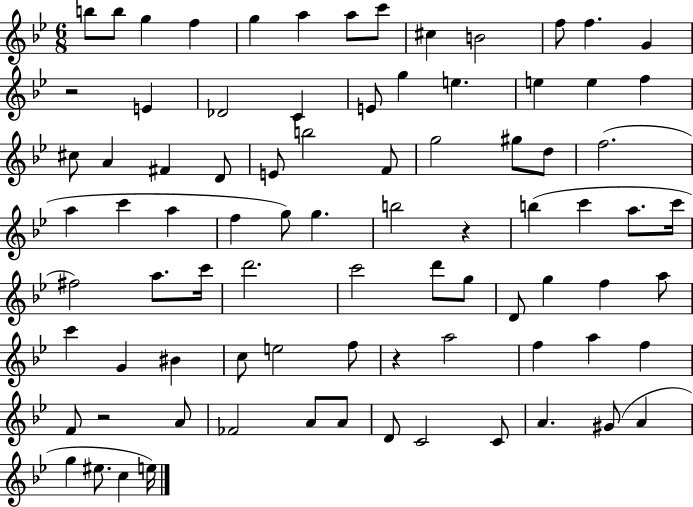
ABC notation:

X:1
T:
M:6/8
L:1/8
K:Bb
=b =b g2 f2 | g2 a2 a c' | ^c2 =B4 | f f3 G2 |
z4 =E2 | _D4 C2 | =E g2 =e3 | =e2 =e2 f2 |
^c A2 ^F2 D | =E =b4 F | g4 ^g d | (f6 |
a2 c'2 a2 | f2 g) g3 | =b4 z2 | (=b2 c'2 a3/2 c'/2 |
^f4) a3/2 c'/2 | d'6 | c'4 d' g | D g2 f2 a |
c'2 G2 ^B2 | c =e4 f | z2 a4 | f2 a2 f2 |
F z4 A | _F4 A A | D C4 C | A3 (^G A2 |
g2 ^e3/2 c2 =e/2) |]